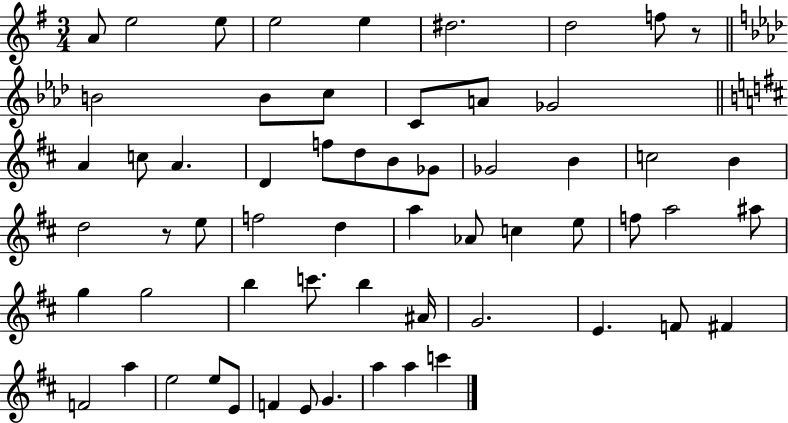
{
  \clef treble
  \numericTimeSignature
  \time 3/4
  \key g \major
  a'8 e''2 e''8 | e''2 e''4 | dis''2. | d''2 f''8 r8 | \break \bar "||" \break \key aes \major b'2 b'8 c''8 | c'8 a'8 ges'2 | \bar "||" \break \key d \major a'4 c''8 a'4. | d'4 f''8 d''8 b'8 ges'8 | ges'2 b'4 | c''2 b'4 | \break d''2 r8 e''8 | f''2 d''4 | a''4 aes'8 c''4 e''8 | f''8 a''2 ais''8 | \break g''4 g''2 | b''4 c'''8. b''4 ais'16 | g'2. | e'4. f'8 fis'4 | \break f'2 a''4 | e''2 e''8 e'8 | f'4 e'8 g'4. | a''4 a''4 c'''4 | \break \bar "|."
}